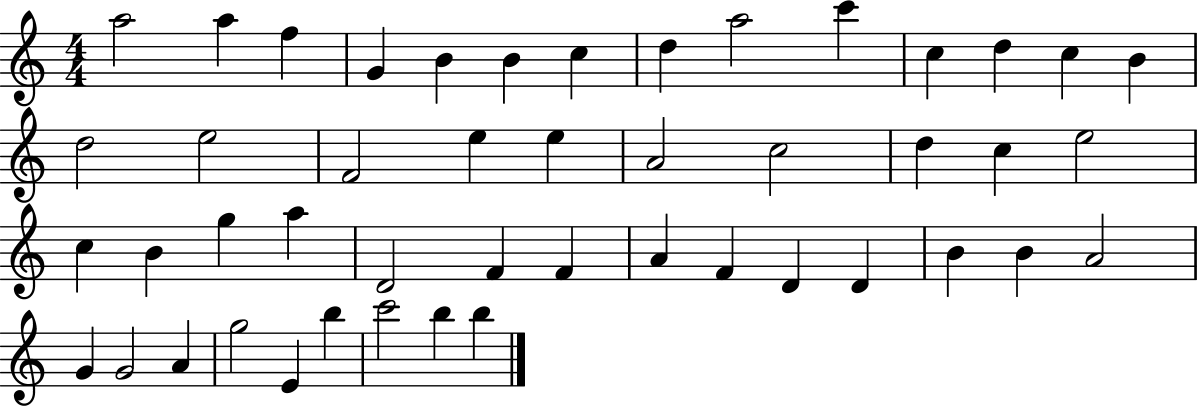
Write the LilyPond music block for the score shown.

{
  \clef treble
  \numericTimeSignature
  \time 4/4
  \key c \major
  a''2 a''4 f''4 | g'4 b'4 b'4 c''4 | d''4 a''2 c'''4 | c''4 d''4 c''4 b'4 | \break d''2 e''2 | f'2 e''4 e''4 | a'2 c''2 | d''4 c''4 e''2 | \break c''4 b'4 g''4 a''4 | d'2 f'4 f'4 | a'4 f'4 d'4 d'4 | b'4 b'4 a'2 | \break g'4 g'2 a'4 | g''2 e'4 b''4 | c'''2 b''4 b''4 | \bar "|."
}